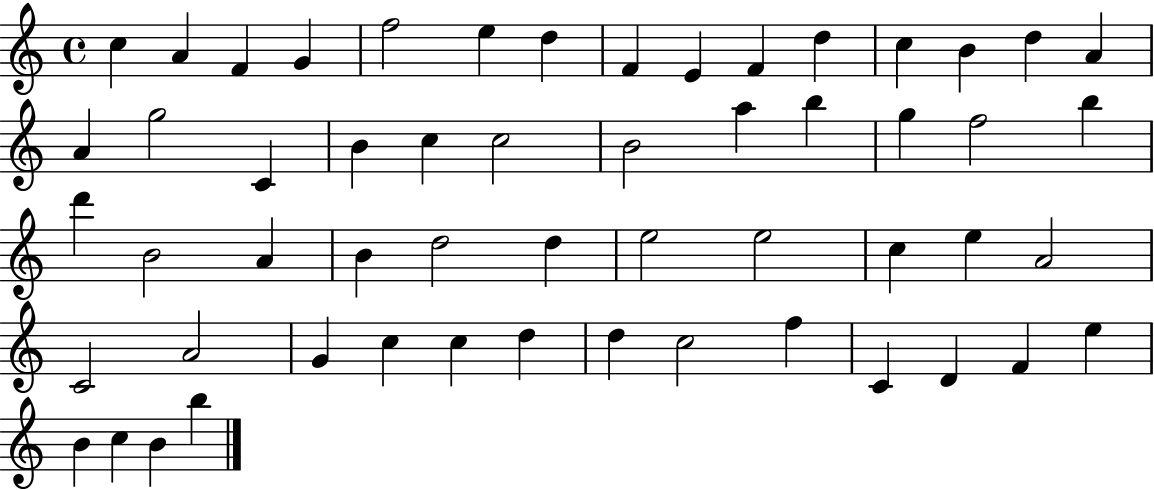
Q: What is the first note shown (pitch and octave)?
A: C5